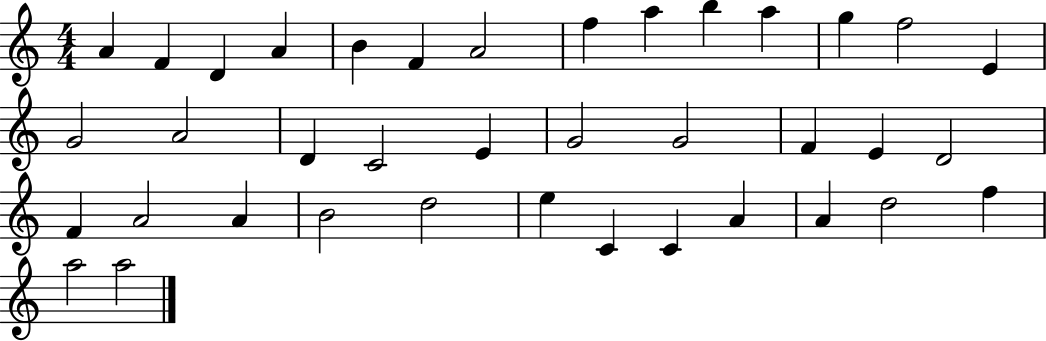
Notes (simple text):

A4/q F4/q D4/q A4/q B4/q F4/q A4/h F5/q A5/q B5/q A5/q G5/q F5/h E4/q G4/h A4/h D4/q C4/h E4/q G4/h G4/h F4/q E4/q D4/h F4/q A4/h A4/q B4/h D5/h E5/q C4/q C4/q A4/q A4/q D5/h F5/q A5/h A5/h